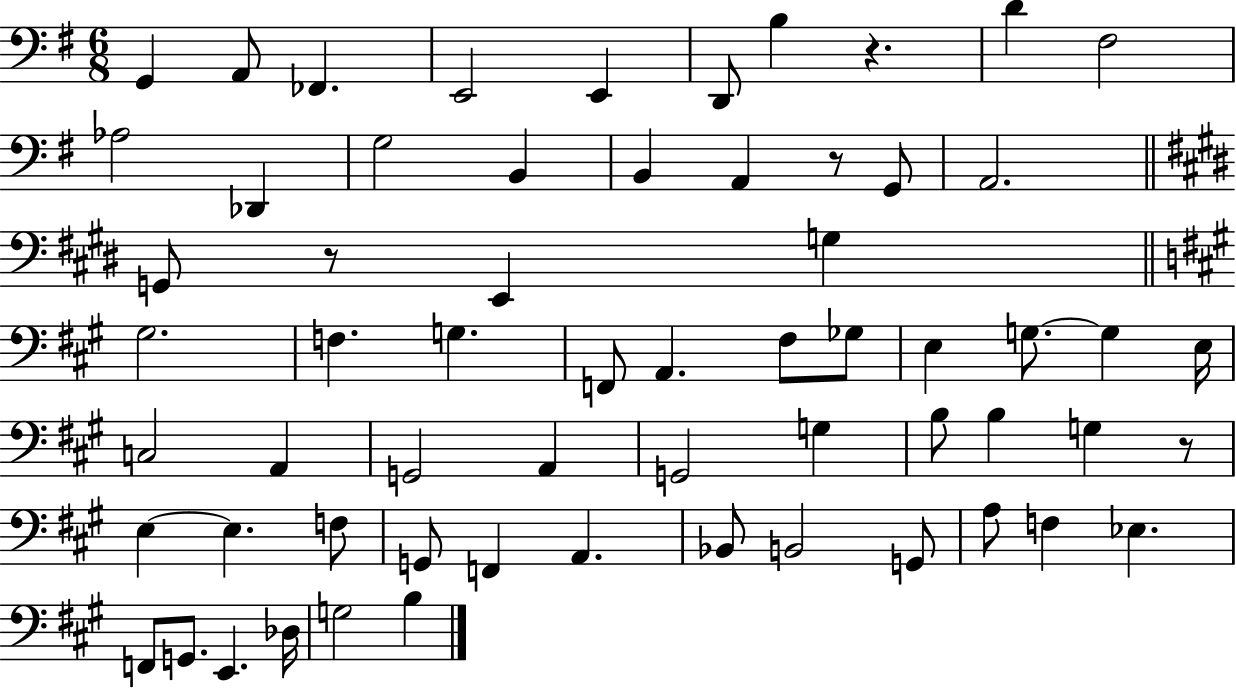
{
  \clef bass
  \numericTimeSignature
  \time 6/8
  \key g \major
  g,4 a,8 fes,4. | e,2 e,4 | d,8 b4 r4. | d'4 fis2 | \break aes2 des,4 | g2 b,4 | b,4 a,4 r8 g,8 | a,2. | \break \bar "||" \break \key e \major g,8 r8 e,4 g4 | \bar "||" \break \key a \major gis2. | f4. g4. | f,8 a,4. fis8 ges8 | e4 g8.~ g4 e16 | \break c2 a,4 | g,2 a,4 | g,2 g4 | b8 b4 g4 r8 | \break e4~ e4. f8 | g,8 f,4 a,4. | bes,8 b,2 g,8 | a8 f4 ees4. | \break f,8 g,8. e,4. des16 | g2 b4 | \bar "|."
}